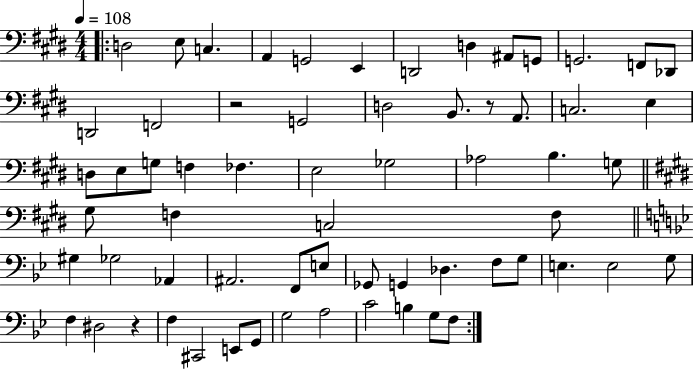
X:1
T:
M:4/4
L:1/8
Q:1/4=108
K:E clef=bass
|: =D,4 E, =C,3 | A,,2 =G,,4 E,,2 | =D,,4 =D,2 ^A,, =G,, | =G,,6 =F,, _D,, |
=D,,4 =F,,4 | z4 =G,,4 | =D,4 B,,3/2 z A,,3/2 | =C,6 E,2 |
=D, E, =G, =F,2 _F,3 | E,4 _G,4 | _A,4 B,3 =G, ||
K:E clef=bass
G, =F,2 =C,4 =F, ||
K:Bb clef=bass
^G,2 _G,4 _A,,2 | ^A,,6 F,, =E, | _G,, =G,,2 _D,3 F, =G, | =E,3 =E,4 G, |
F,2 ^D,4 z2 | F,2 ^C,,4 =E,, G,, | G,4 A,4 | C4 =B,2 G, F, :|